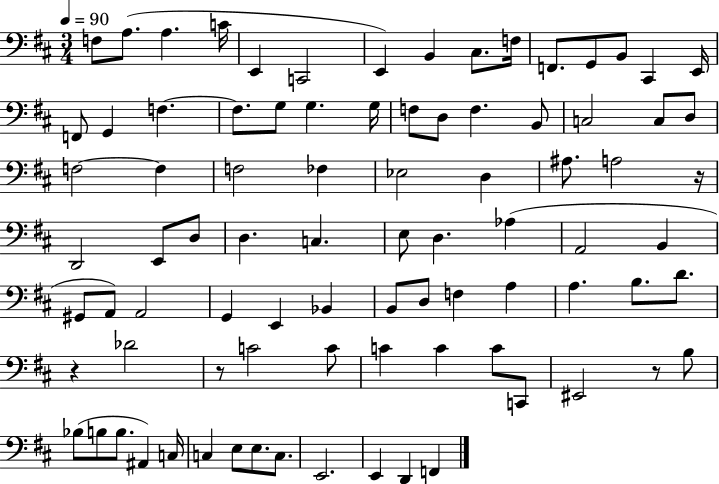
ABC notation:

X:1
T:
M:3/4
L:1/8
Q:1/4=90
K:D clef=bass
=F, (A,3/2 A,3 =C/2 | E,,2 =C,,4 | E,,2) B,,2 C,3/2 =F,/2 | =F,,3/2 G,, B,, C,,2 E,,/2 |
=F,, G,,2 =F,3- | =F,3/2 G, G,3 G,/2 | =F, D, =F,3 B,, | =C,4 =C, D, |
=F,4- =F,2 | =F,4 _F,2 | _E,4 D,2 | ^A,3/2 =A,4 z/2 |
D,,4 E,, D, | D,3 =C,3 | E, D,3 (_A,2 | A,,4 B,,2 |
^G,, A,,) A,,4 | G,,2 E,,2 _B,,2 | B,, D, =F,2 A,2 | A,3 B,3/2 D3/2 |
z2 _D4 | z =C4 =C | =C2 =C2 =C =C,, | ^E,,4 z B, |
(_B, =B, =B,3/2 ^A,,2) =C,/2 | =C,2 E, E,3/2 =C,3/2 | E,,6 | E,,2 D,,2 =F,,2 |]